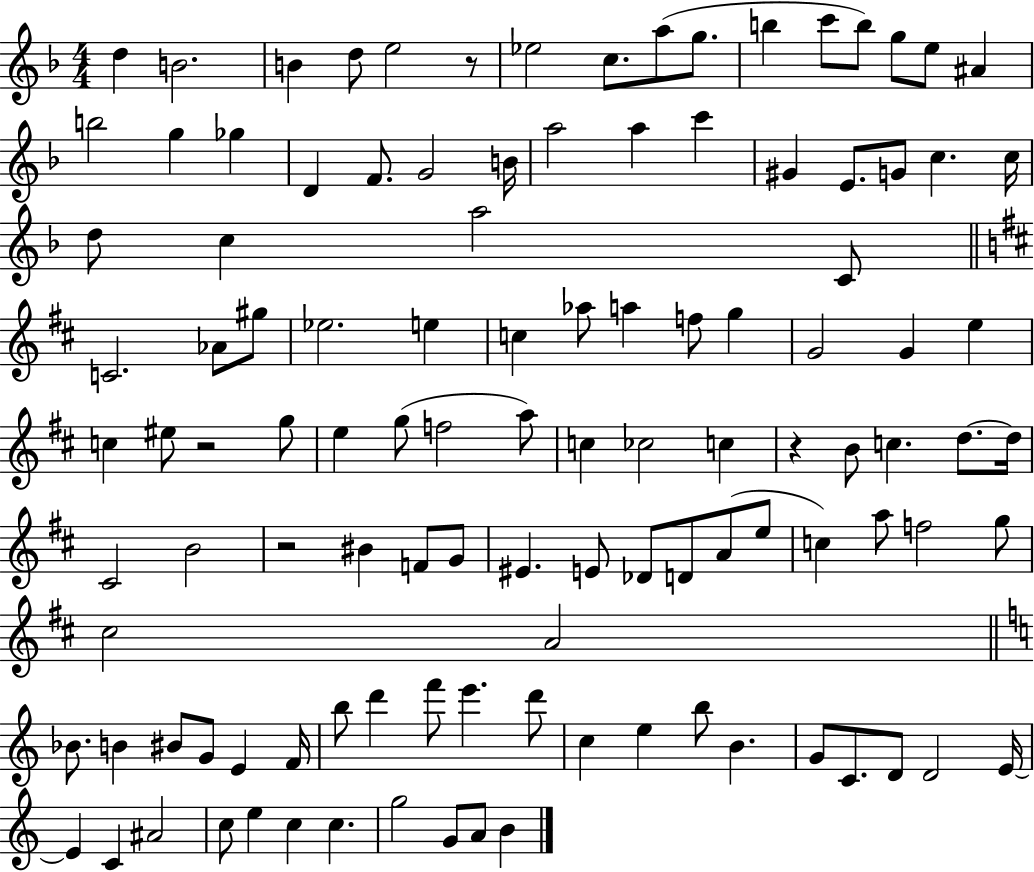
D5/q B4/h. B4/q D5/e E5/h R/e Eb5/h C5/e. A5/e G5/e. B5/q C6/e B5/e G5/e E5/e A#4/q B5/h G5/q Gb5/q D4/q F4/e. G4/h B4/s A5/h A5/q C6/q G#4/q E4/e. G4/e C5/q. C5/s D5/e C5/q A5/h C4/e C4/h. Ab4/e G#5/e Eb5/h. E5/q C5/q Ab5/e A5/q F5/e G5/q G4/h G4/q E5/q C5/q E#5/e R/h G5/e E5/q G5/e F5/h A5/e C5/q Cb5/h C5/q R/q B4/e C5/q. D5/e. D5/s C#4/h B4/h R/h B#4/q F4/e G4/e E#4/q. E4/e Db4/e D4/e A4/e E5/e C5/q A5/e F5/h G5/e C#5/h A4/h Bb4/e. B4/q B#4/e G4/e E4/q F4/s B5/e D6/q F6/e E6/q. D6/e C5/q E5/q B5/e B4/q. G4/e C4/e. D4/e D4/h E4/s E4/q C4/q A#4/h C5/e E5/q C5/q C5/q. G5/h G4/e A4/e B4/q